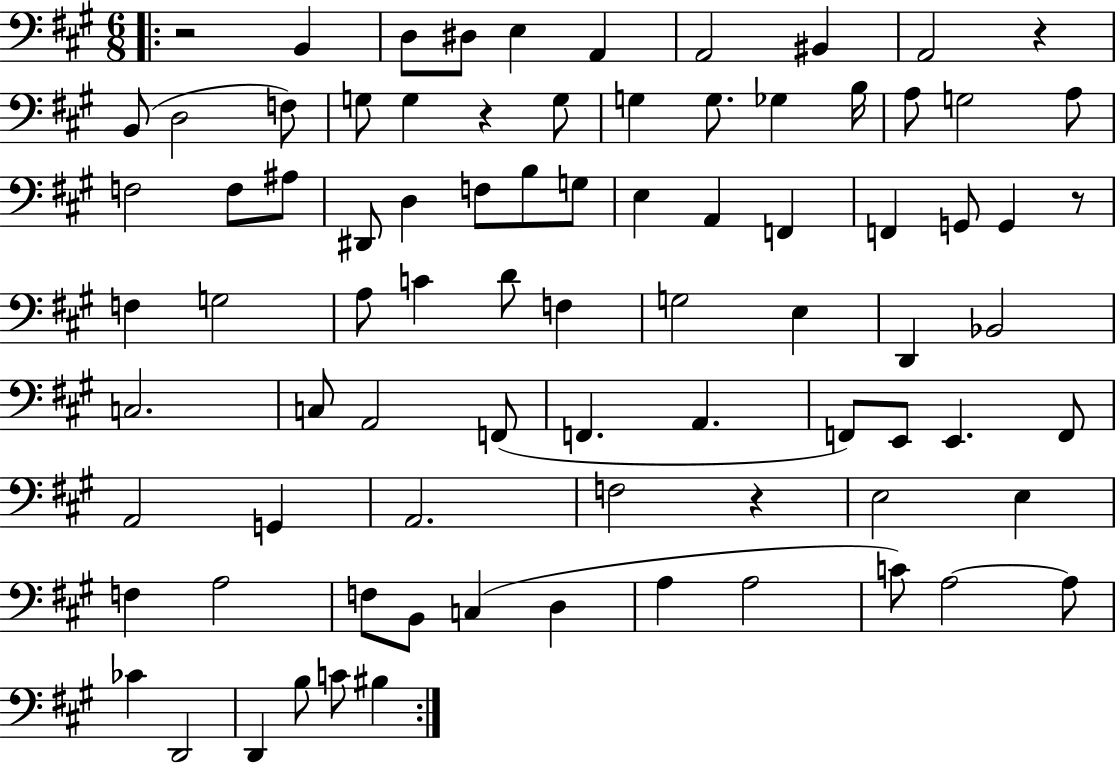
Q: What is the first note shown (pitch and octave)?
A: B2